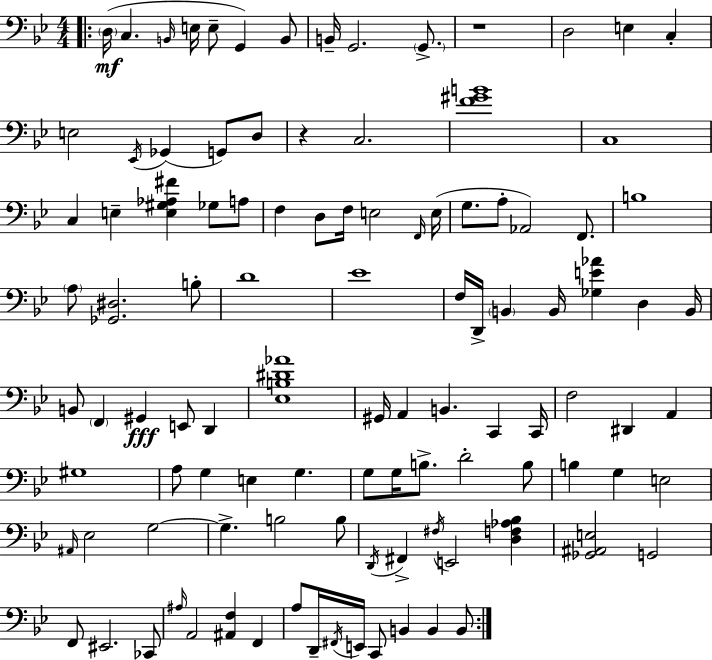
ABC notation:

X:1
T:
M:4/4
L:1/8
K:Bb clef=bass
|: (!mf!D,/2 C,3 {=B,,/2} =E,/2 !tenuto!=E, G,,2) =B,, | !tenuto!=B,,/2 G,,6 !accent!G,,3/2 | z8 | D,4 =E,2 .C,2 |
=E,4 {/_E,,/2} (_G,,2 =G,,) D, | z2 C,6 | [F^G=B]8 | C,8 |
C,2 !tenuto!=E,2 [=E,^G,_A,^F]2 _G, =A, | F,2 D, F,/2 =E,4 {F,,/2} (=E,/2 | G,3/2 .A, _A,,4) F,,3/2 | =B,8 |
A, [_G,,^D,]6 .=B, | D8 | E8 | F,/2 !accent!D,,/2 =B,,2 =B,,/2 [_G,=E_A]2 D,2 =B,,/2 |
=B,, F,,2 !fff!^G,,2 =E,, D,,2 | [E,=B,^D_A]8 | ^G,,/2 A,,2 =B,,3 C,,2 C,,/2 | F,4 ^D,,2 A,,2 |
^G,8 | A, G,2 =E,2 G,3 | G, G,/2 !accent!=B,3/2 .D4 =B, | =B,2 G,2 =E,4 |
{^A,,/2} E,4 G,4- | !accent!G,3 =B,4 =B, | {/D,,/2} !accent!^F,,2 {/^F,/2} =E,,4 [D,=F,_A,B,]2 | [_G,,^A,,=E,]4 =G,,4 |
F,, ^E,,6 _C,, | {^A,/2} =A,,4 [^A,,F,]2 F,,2 | A, !tenuto!D,,/2 {/^F,,/2} =E,,/2 C,, =B,,2 =B,,2 =B,, :|